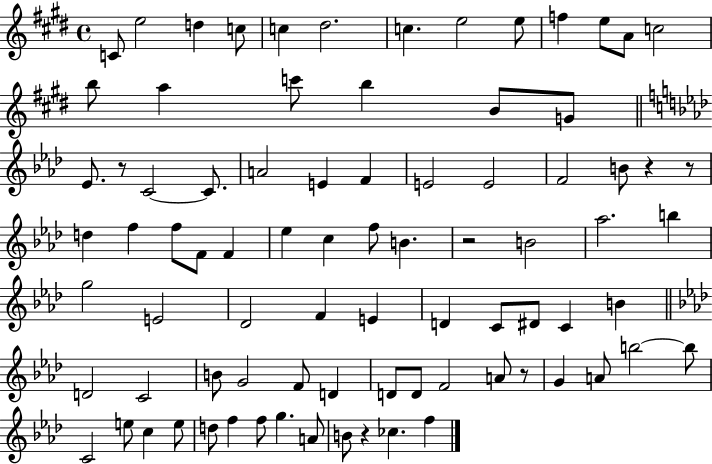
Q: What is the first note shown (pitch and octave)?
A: C4